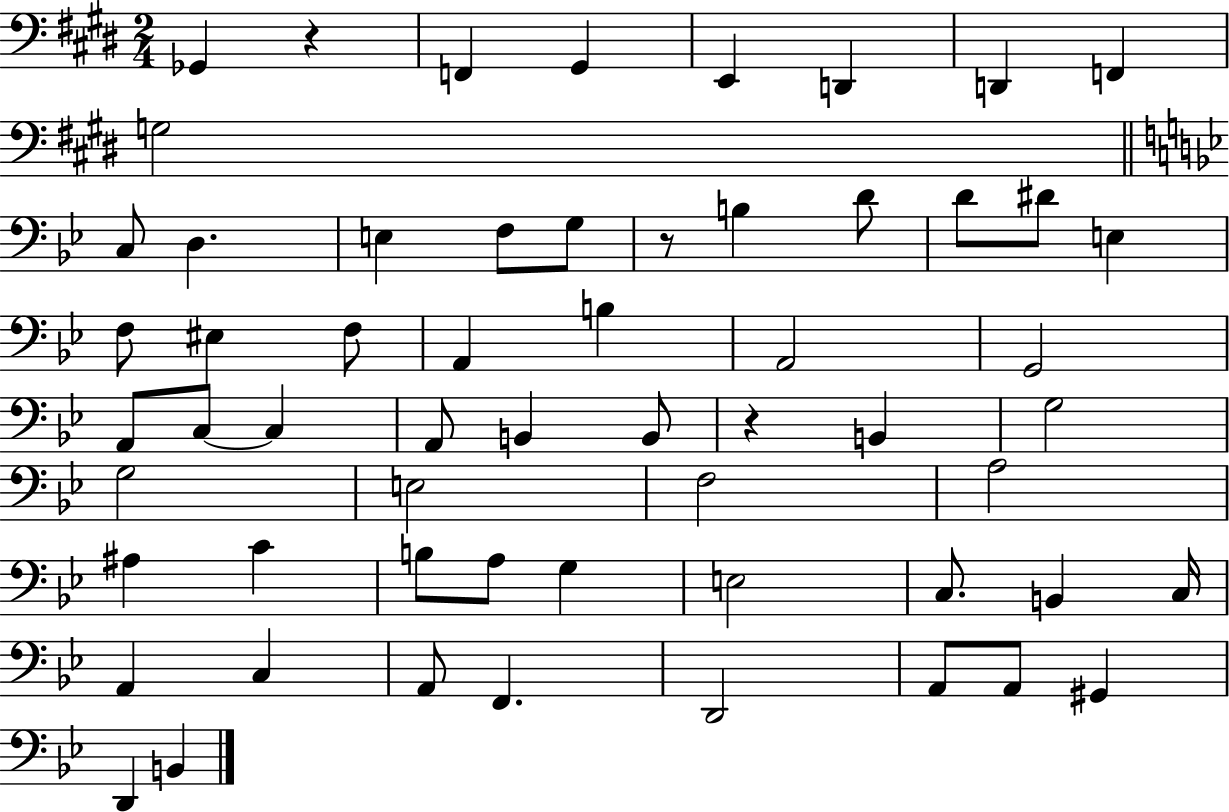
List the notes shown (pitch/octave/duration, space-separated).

Gb2/q R/q F2/q G#2/q E2/q D2/q D2/q F2/q G3/h C3/e D3/q. E3/q F3/e G3/e R/e B3/q D4/e D4/e D#4/e E3/q F3/e E#3/q F3/e A2/q B3/q A2/h G2/h A2/e C3/e C3/q A2/e B2/q B2/e R/q B2/q G3/h G3/h E3/h F3/h A3/h A#3/q C4/q B3/e A3/e G3/q E3/h C3/e. B2/q C3/s A2/q C3/q A2/e F2/q. D2/h A2/e A2/e G#2/q D2/q B2/q